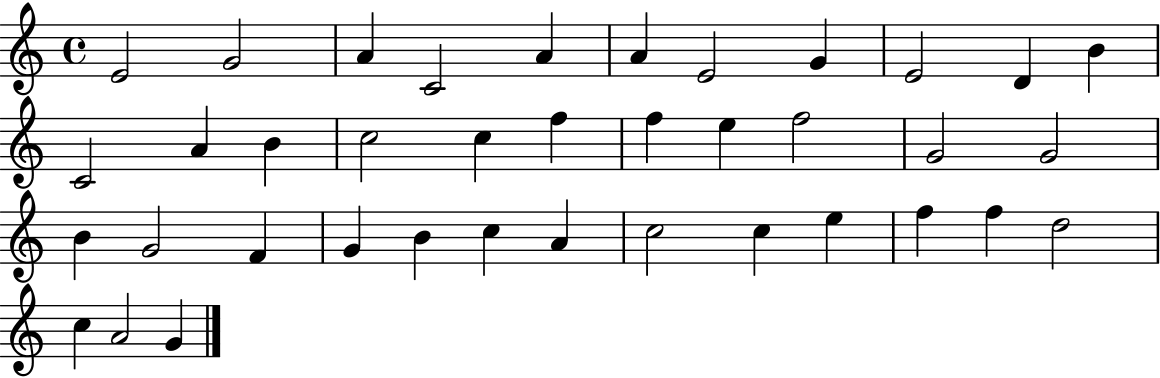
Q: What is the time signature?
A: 4/4